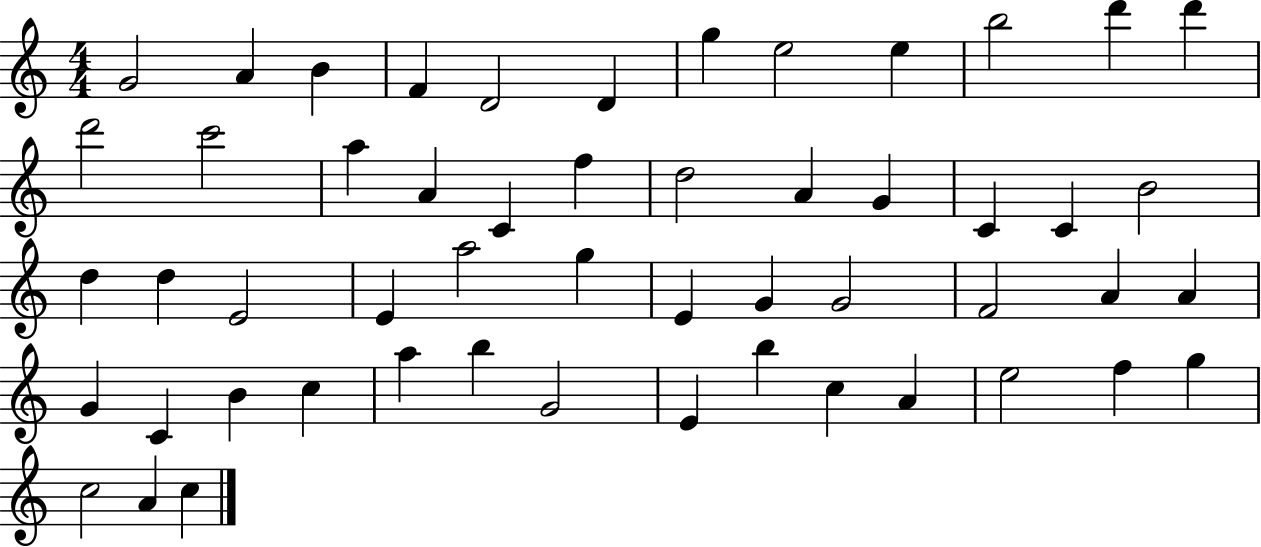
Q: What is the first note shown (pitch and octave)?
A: G4